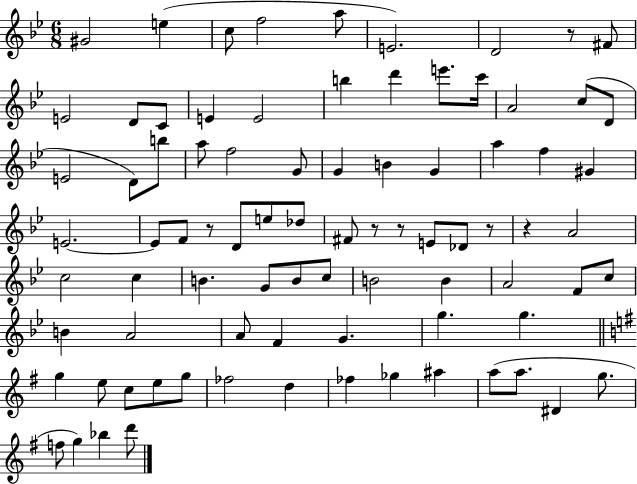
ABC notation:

X:1
T:
M:6/8
L:1/8
K:Bb
^G4 (=e2 | c f4 a | =E6) | D4 z ^F |
=E4 D C | =E2 =E4 | =b2 d'2 =e'3/2 c'/2 | A4 (c D |
=E4 D) =b | a f4 G | G2 =B2 G2 | a2 f2 ^G2 |
=E6- | =E F z D =e _d | ^F z z =E _D z | z2 A4 |
c4 c2 | =B3 G =B c | =B4 =B2 | A4 F c |
=B2 A4 | A F2 G3 | g3 g3 ||
K:Em
g2 e c e g | _f4 d2 | _f2 _g2 ^a2 | (a a3/2 ^D2 g3/2 |
=f g2) _b2 d' |]